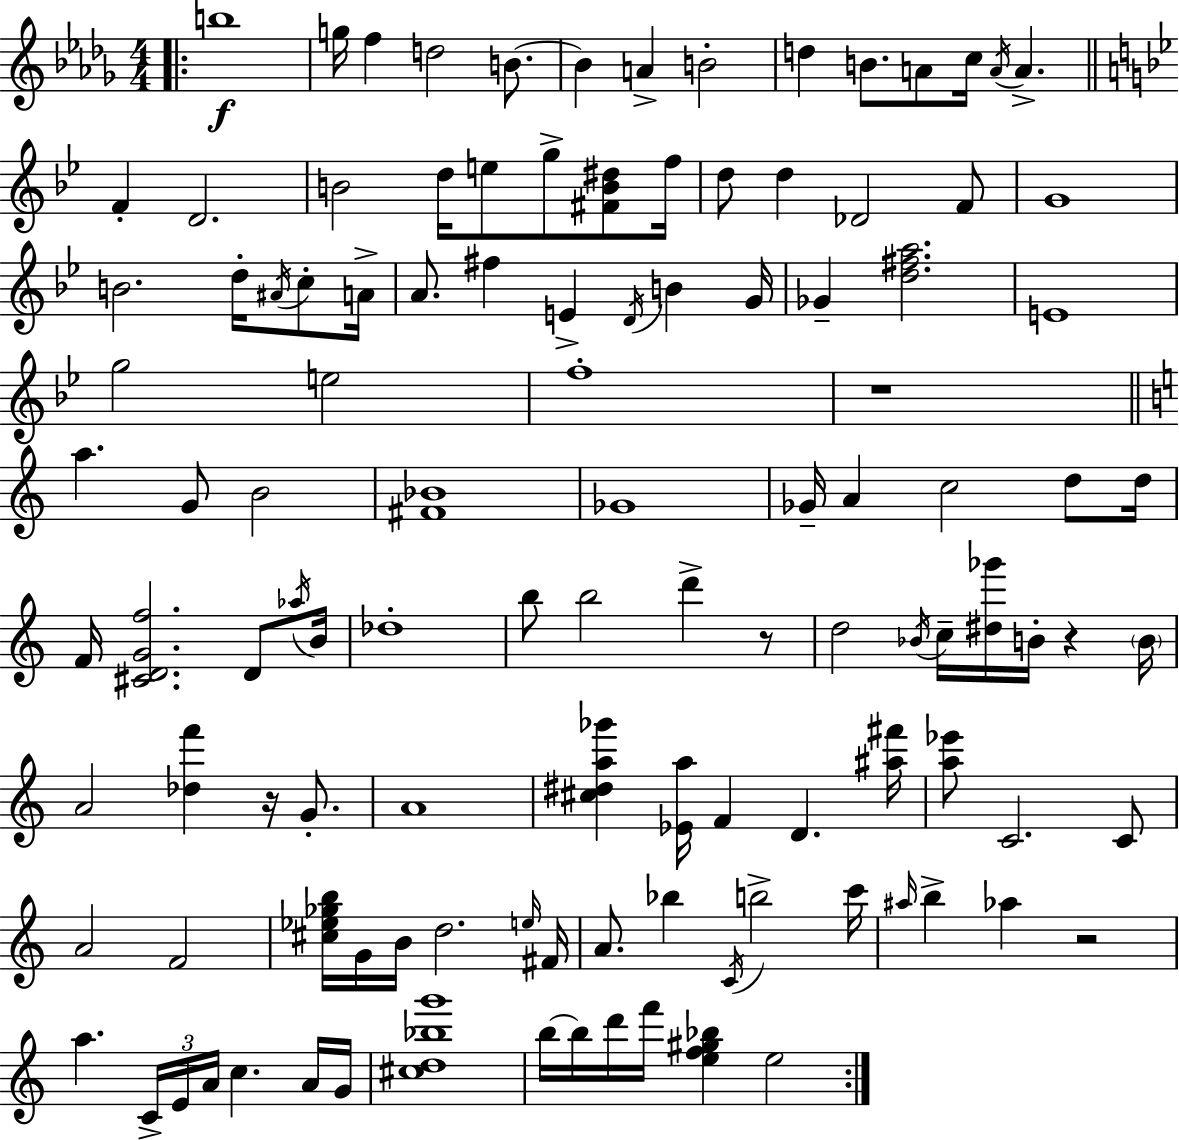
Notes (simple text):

B5/w G5/s F5/q D5/h B4/e. B4/q A4/q B4/h D5/q B4/e. A4/e C5/s {A4/s} A4/q. F4/q D4/h. B4/h D5/s E5/e G5/e [F#4,B4,D#5]/e F5/s D5/e D5/q Db4/h F4/e G4/w B4/h. D5/s {A#4/s} C5/e A4/s A4/e. F#5/q E4/q {D4/s} B4/q G4/s Gb4/q [D5,F#5,A5]/h. E4/w G5/h E5/h F5/w R/w A5/q. G4/e B4/h [F#4,Bb4]/w Gb4/w Gb4/s A4/q C5/h D5/e D5/s F4/s [C#4,D4,G4,F5]/h. D4/e {Ab5/s} B4/s Db5/w B5/e B5/h D6/q R/e D5/h {Bb4/s} C5/s [D#5,Gb6]/s B4/s R/q B4/s A4/h [Db5,F6]/q R/s G4/e. A4/w [C#5,D#5,A5,Gb6]/q [Eb4,A5]/s F4/q D4/q. [A#5,F#6]/s [A5,Eb6]/e C4/h. C4/e A4/h F4/h [C#5,Eb5,Gb5,B5]/s G4/s B4/s D5/h. {E5/s} F#4/s A4/e. Bb5/q {C4/s} B5/h C6/s {A#5/s} B5/q Ab5/q R/h A5/q. 3(C4/s E4/s A4/s) C5/q. A4/s G4/s [C#5,D5,Bb5,G6]/w B5/s B5/s D6/s F6/s [E5,F5,G#5,Bb5]/q E5/h